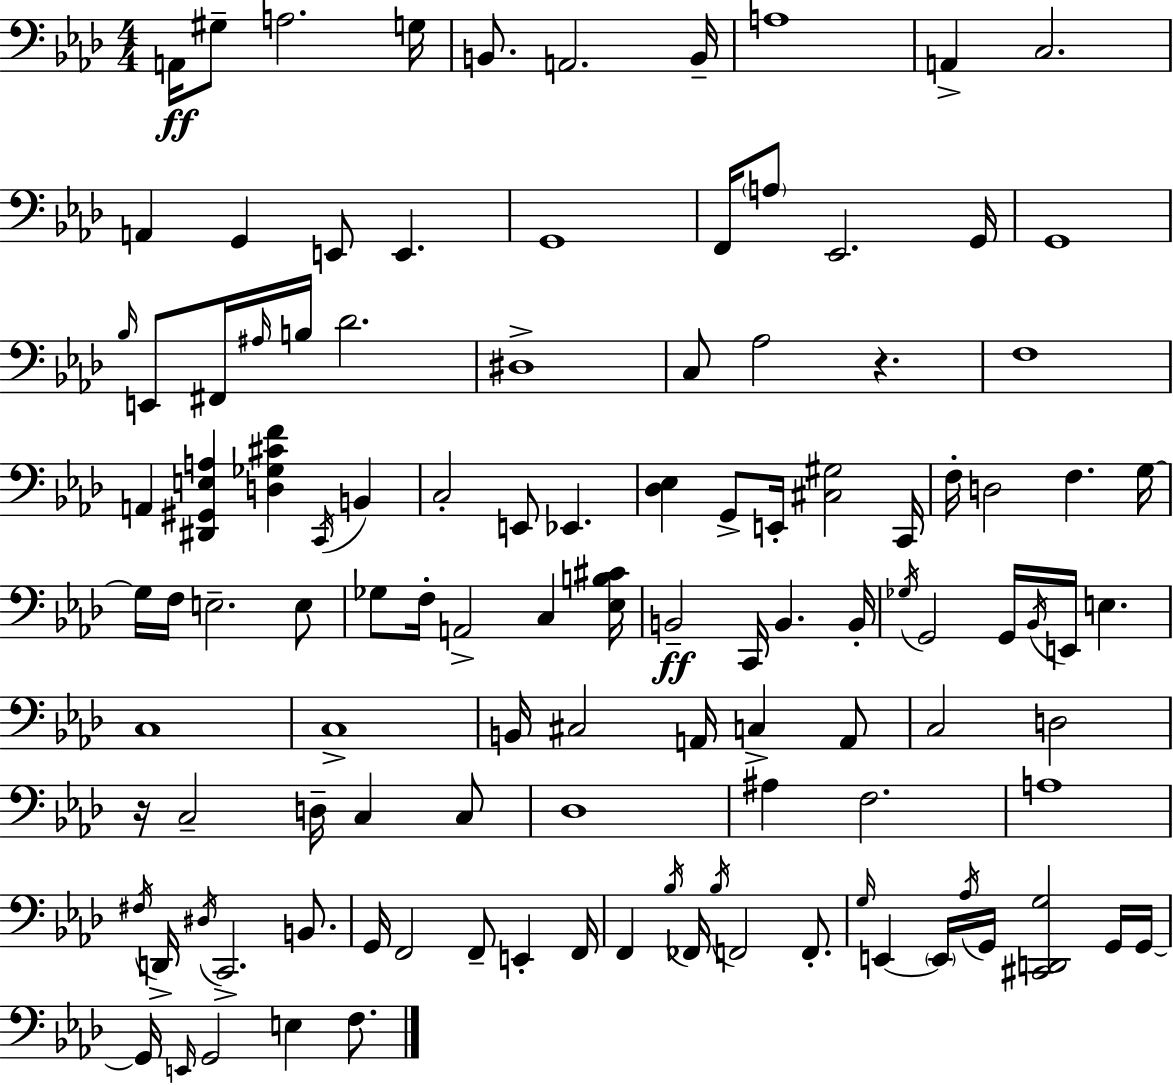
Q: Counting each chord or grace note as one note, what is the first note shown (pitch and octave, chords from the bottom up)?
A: A2